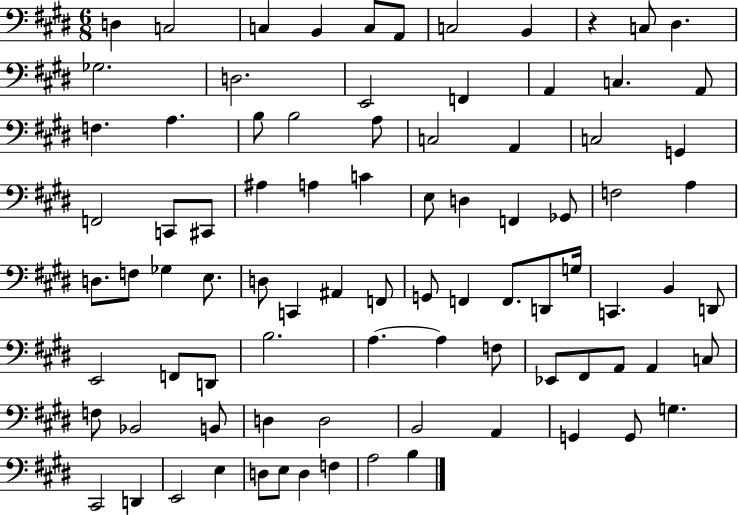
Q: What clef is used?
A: bass